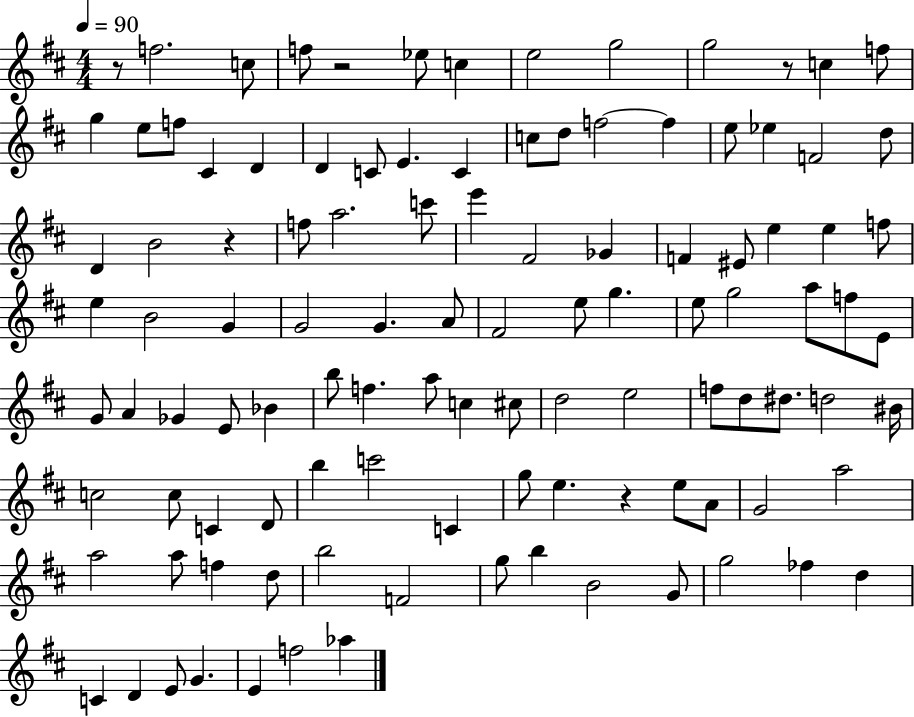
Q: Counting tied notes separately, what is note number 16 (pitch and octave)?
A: D4